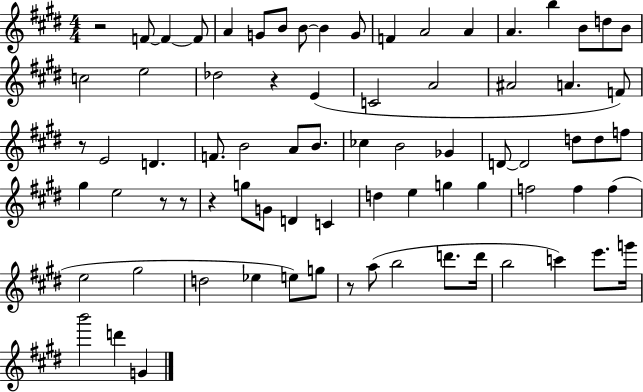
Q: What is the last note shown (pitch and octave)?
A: G4